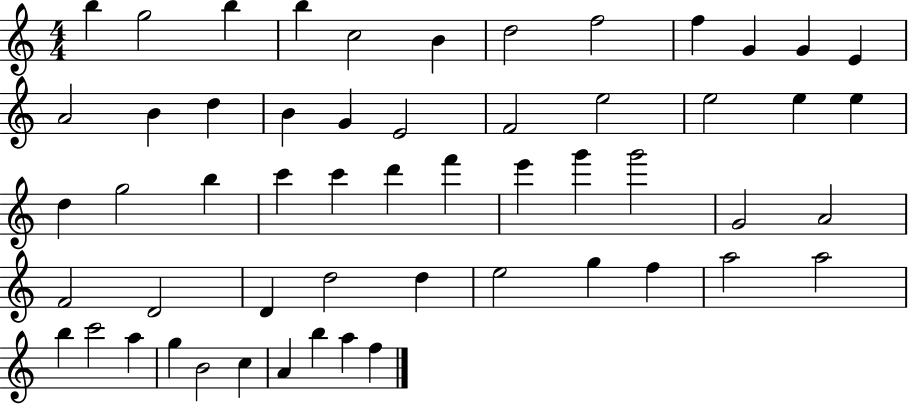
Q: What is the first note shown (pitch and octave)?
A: B5